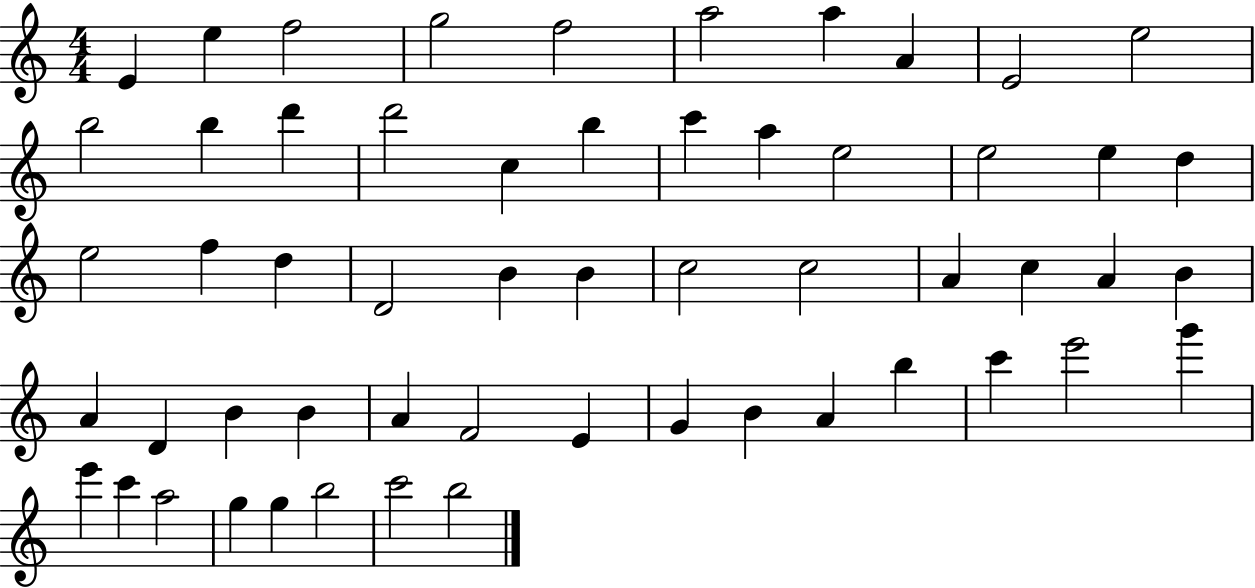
X:1
T:
M:4/4
L:1/8
K:C
E2 e2 f4 | g4 f4 | a4 a2 A2 | E4 e4 |
b4 b2 d'2 | d'4 c2 b2 | c'2 a2 e4 | e4 e2 d2 |
e4 f2 d2 | D4 B2 B2 | c4 c4 | A2 c2 A2 B2 |
A2 D2 B2 B2 | A2 F4 E2 | G2 B2 A2 b2 | c'2 e'4 g'2 |
e'2 c'2 a4 | g2 g2 b4 | c'4 b4 |]